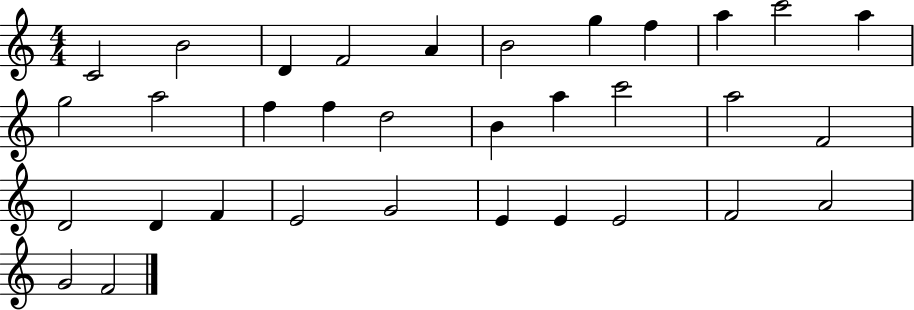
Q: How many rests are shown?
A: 0